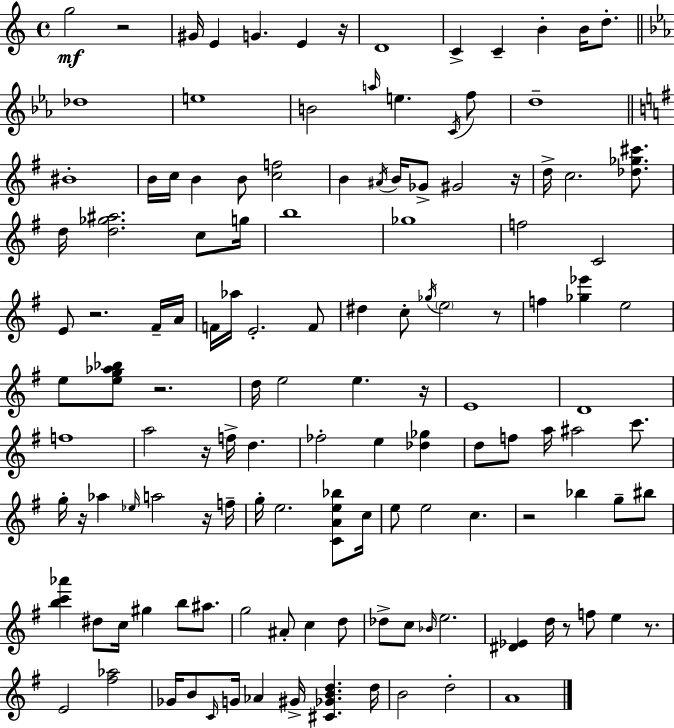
X:1
T:
M:C
L:1/8
K:Am
!mf!g4 z4 | ^G/2 E2 =G3 E2 z/2 | D8 | !accent!C2 !tenuto!C2 .B2 B/2 .d3/2 ||
K:Eb
_d8 | =e8 | =B4 {=a/2} =e3 {/C/2} f | !tenuto!d8 ||
K:G
.^B8 | B/2 c/2 B2 B [c=f]4 | B2 {/^A/2} B/2 !accent!_G ^G4 z/2 | !accent!d/2 c6 [_d_g^c']3/2 |
d/2 [d_g^a]6 c =g/2 | b8 | _g8 | =f4 C4 |
E z6 !tenuto!F/2 A/2 | =F/2 _a/2 .E6 =F | ^d2 .c {/_g/2} e4 z | =f2 [_g_e']2 =e4 |
e [eg_a_b] z6 | d/2 e4 e3 z/2 | E8 | D8 |
=f8 | a4 z/2 !accent!=f/2 d3 | ._f4 e2 [_d_g]2 | d =f a/2 ^a4 c'3/2 |
.g/2 z/2 _a2 {_e/2} =a4 z/2 !tenuto!=f/2 | .g/2 e6 [CAe_b] c/2 | e e4 c3 | z4 _b2 !tenuto!g ^b |
[bc'_a']2 ^d c/2 ^g2 b ^a3/2 | g4 .^A c2 d | !accent!_d c {_B/2} e6 | [^D_E]2 =d/2 z =f =e2 z3/2 |
E4 [f_a]4 | _G/2 B {C/2} =G/2 _A2 !accent!^G/2 [^C_GBd]3 d/2 | B4 .d4 | A8 |]